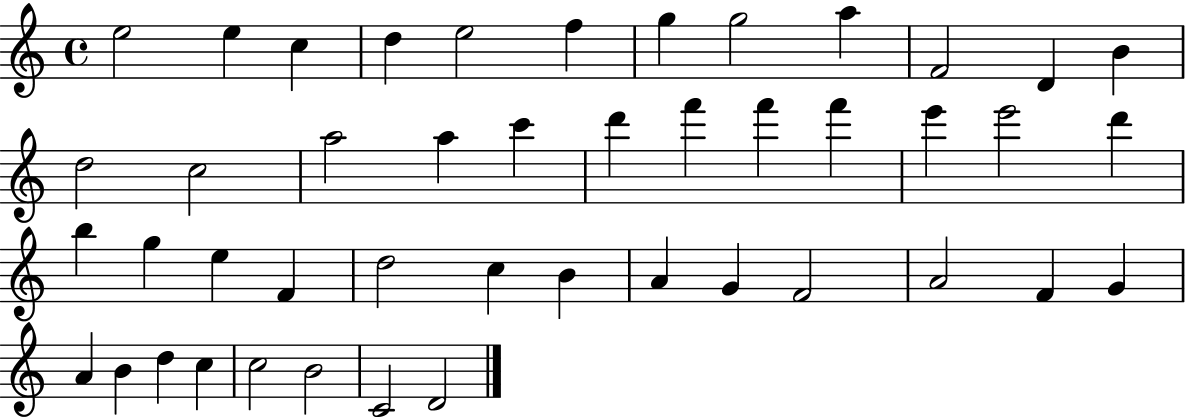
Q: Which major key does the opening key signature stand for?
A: C major